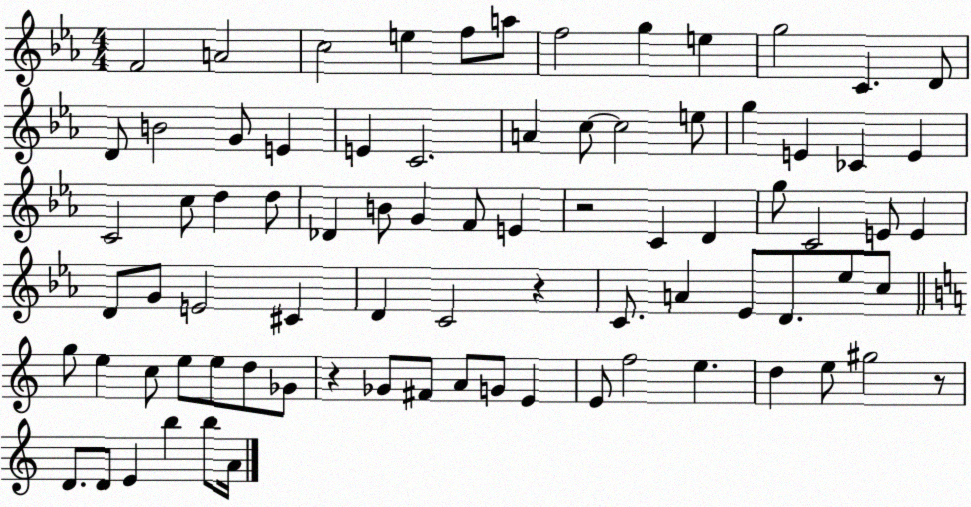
X:1
T:
M:4/4
L:1/8
K:Eb
F4 =A4 | c4 =e2 f =a | f4 g2 =e2 | g4 C3 D |
D =B4 G =E2 | =E2 C6 | =A2 c- c4 =e | g2 =E2 _C2 =E2 |
C4 c d2 d | _D2 =B G2 F =E2 | z4 C2 D2 | g C4 =E =E2 |
D G =E4 ^C2 | D2 C4 z2 | C3/2 =A2 E D3/2 e c ||
K:C
g e2 c e e d _G | z2 _G ^F A =G E2 | E f4 e3 | d2 e ^g4 z |
D3/2 D E2 b2 b A/2 |]